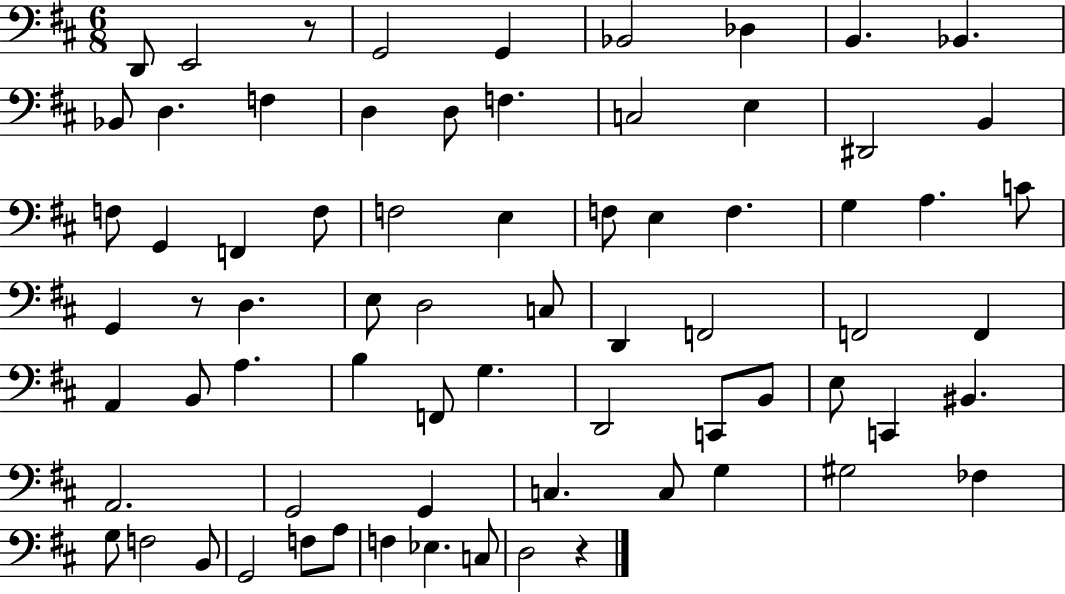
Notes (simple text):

D2/e E2/h R/e G2/h G2/q Bb2/h Db3/q B2/q. Bb2/q. Bb2/e D3/q. F3/q D3/q D3/e F3/q. C3/h E3/q D#2/h B2/q F3/e G2/q F2/q F3/e F3/h E3/q F3/e E3/q F3/q. G3/q A3/q. C4/e G2/q R/e D3/q. E3/e D3/h C3/e D2/q F2/h F2/h F2/q A2/q B2/e A3/q. B3/q F2/e G3/q. D2/h C2/e B2/e E3/e C2/q B#2/q. A2/h. G2/h G2/q C3/q. C3/e G3/q G#3/h Fb3/q G3/e F3/h B2/e G2/h F3/e A3/e F3/q Eb3/q. C3/e D3/h R/q